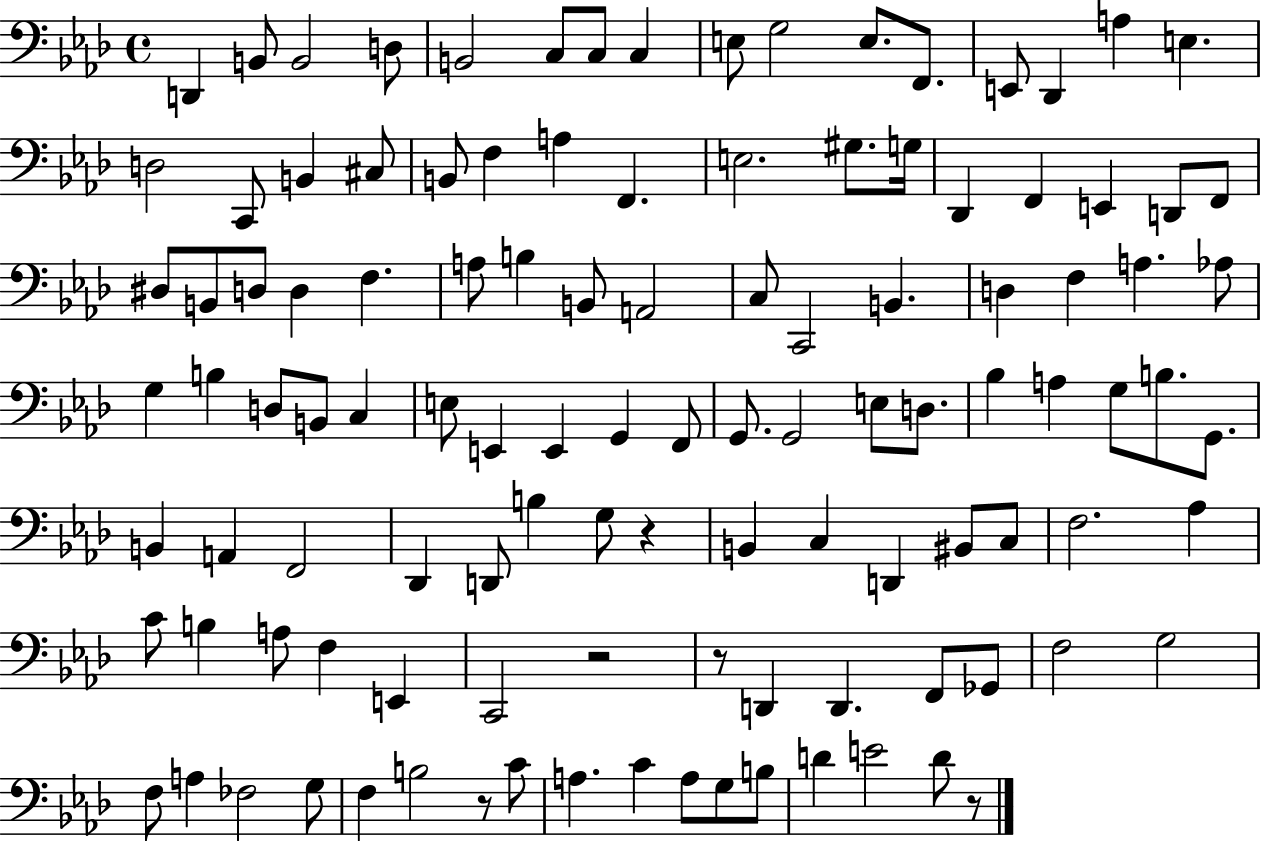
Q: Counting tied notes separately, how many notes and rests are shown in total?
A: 113